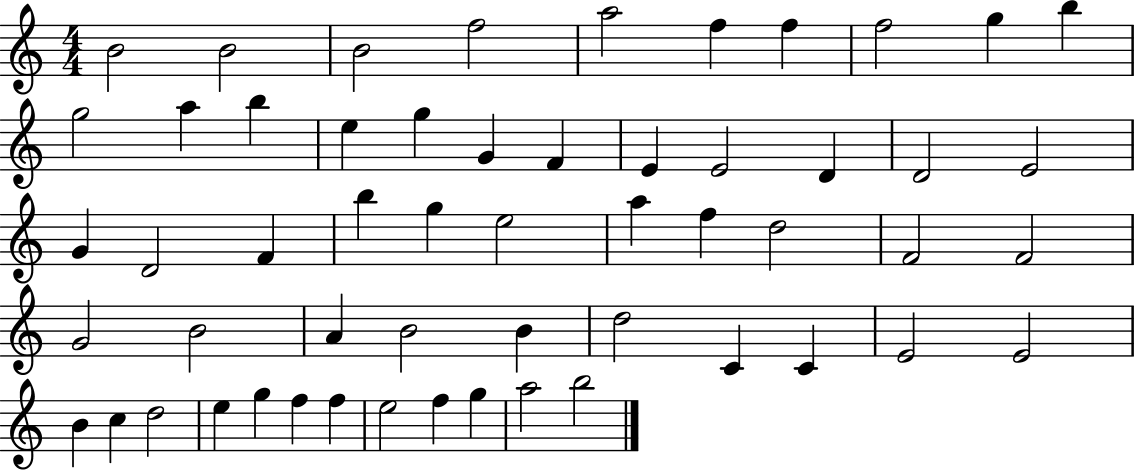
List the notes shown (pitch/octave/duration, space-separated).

B4/h B4/h B4/h F5/h A5/h F5/q F5/q F5/h G5/q B5/q G5/h A5/q B5/q E5/q G5/q G4/q F4/q E4/q E4/h D4/q D4/h E4/h G4/q D4/h F4/q B5/q G5/q E5/h A5/q F5/q D5/h F4/h F4/h G4/h B4/h A4/q B4/h B4/q D5/h C4/q C4/q E4/h E4/h B4/q C5/q D5/h E5/q G5/q F5/q F5/q E5/h F5/q G5/q A5/h B5/h